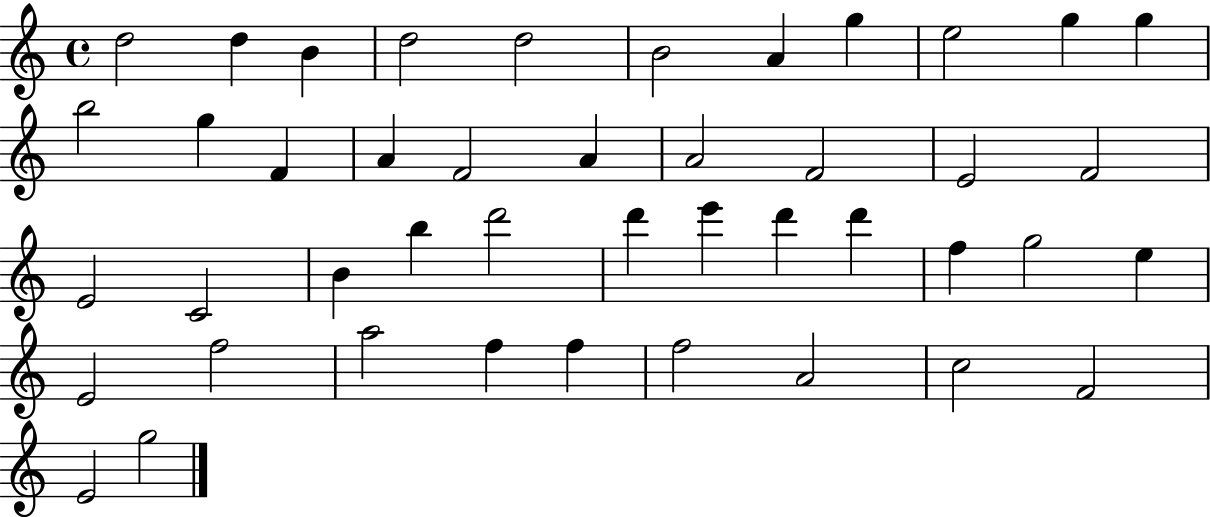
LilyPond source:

{
  \clef treble
  \time 4/4
  \defaultTimeSignature
  \key c \major
  d''2 d''4 b'4 | d''2 d''2 | b'2 a'4 g''4 | e''2 g''4 g''4 | \break b''2 g''4 f'4 | a'4 f'2 a'4 | a'2 f'2 | e'2 f'2 | \break e'2 c'2 | b'4 b''4 d'''2 | d'''4 e'''4 d'''4 d'''4 | f''4 g''2 e''4 | \break e'2 f''2 | a''2 f''4 f''4 | f''2 a'2 | c''2 f'2 | \break e'2 g''2 | \bar "|."
}